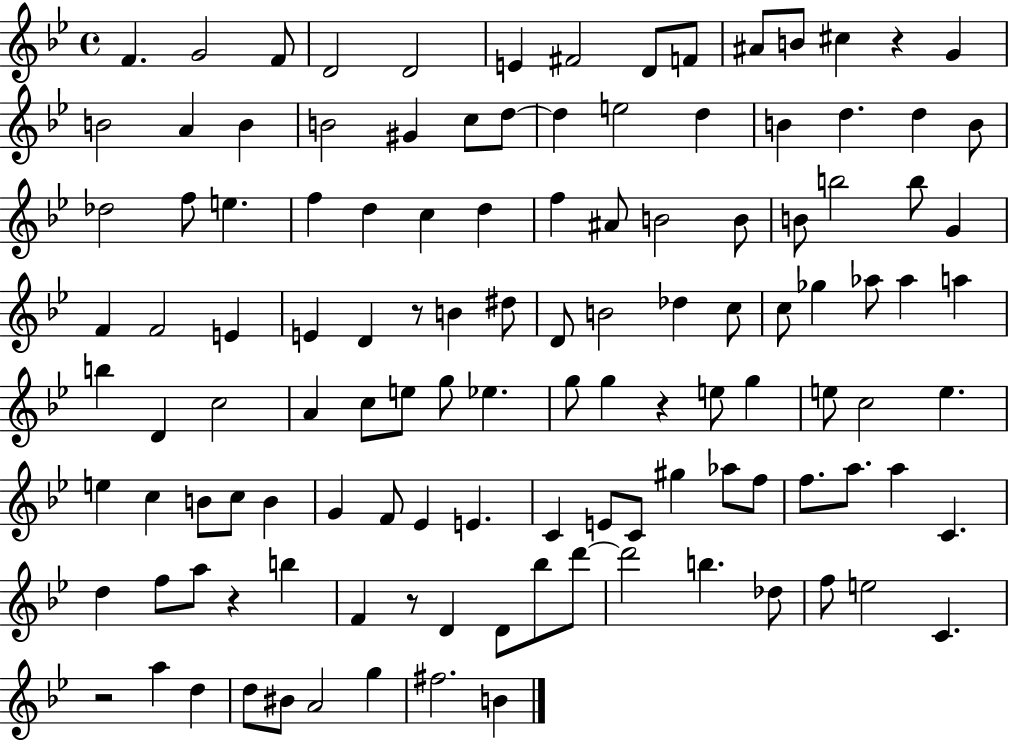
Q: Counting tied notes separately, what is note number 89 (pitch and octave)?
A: F5